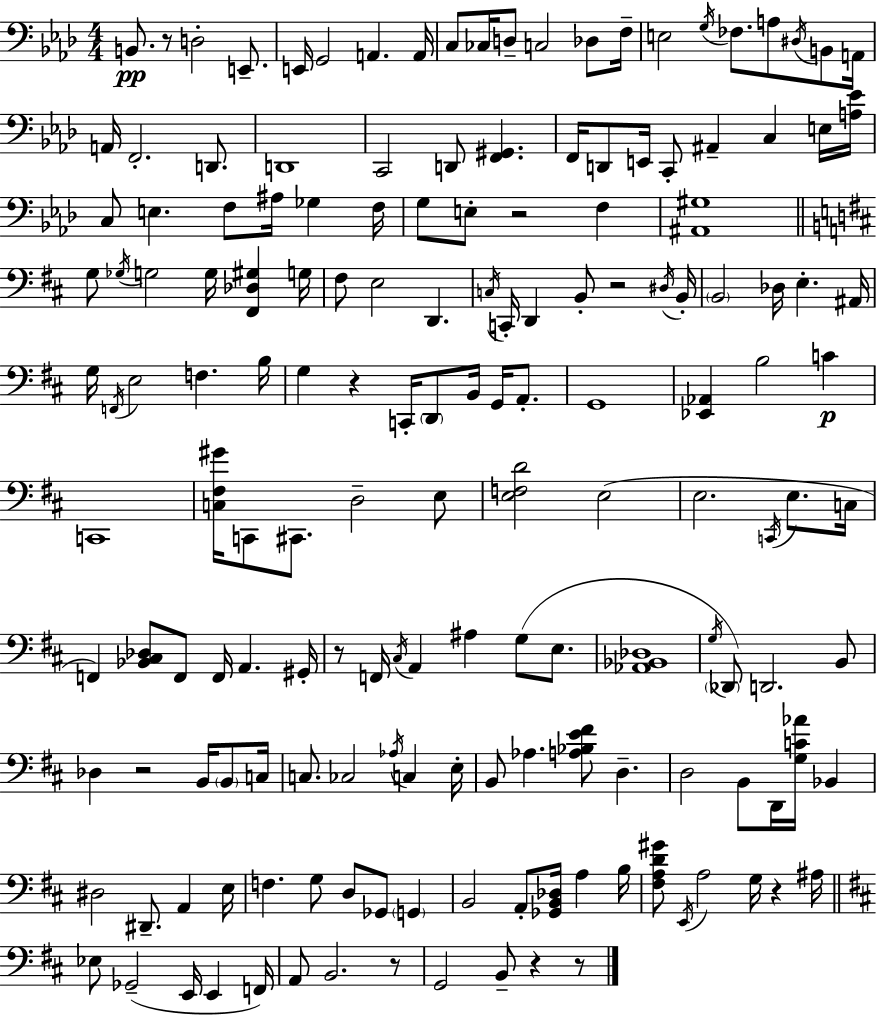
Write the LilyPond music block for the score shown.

{
  \clef bass
  \numericTimeSignature
  \time 4/4
  \key f \minor
  b,8.\pp r8 d2-. e,8.-- | e,16 g,2 a,4. a,16 | c8 ces16 d8-- c2 des8 f16-- | e2 \acciaccatura { g16 } fes8. a8 \acciaccatura { dis16 } b,8 a,16 | \break a,16 f,2.-. d,8. | d,1 | c,2 d,8 <f, gis,>4. | f,16 d,8 e,16 c,8-. ais,4-- c4 e16 <a ees'>16 | \break c8 e4. f8 ais16 ges4 f16 | g8 e8-. r2 f4 | <ais, gis>1 | \bar "||" \break \key b \minor g8 \acciaccatura { ges16 } g2 g16 <fis, des gis>4 g16 | fis8 e2 d,4. | \acciaccatura { c16 } c,16-. d,4 b,8-. r2 \acciaccatura { dis16 } b,16-. | \parenthesize b,2 des16 e4.-. ais,16 | \break g16 \acciaccatura { f,16 } e2 f4. b16 | g4 r4 c,16-. \parenthesize d,8 b,16 g,16 a,8.-. | g,1 | <ees, aes,>4 b2 c'4\p | \break c,1 | <c fis gis'>16 c,8 cis,8. d2-- e8 | <e f d'>2 e2( | e2. \acciaccatura { c,16 } e8. c16 | \break f,4) <bes, cis des>8 f,8 f,16 a,4. gis,16-. | r8 f,16 \acciaccatura { cis16 } a,4 ais4 g8( e8. | <aes, bes, des>1 | \acciaccatura { g16 } \parenthesize des,8) d,2. b,8 | \break des4 r2 b,16 \parenthesize b,8 c16 | c8. ces2 \acciaccatura { aes16 } c4 e16-. | b,8 aes4. <a bes e' fis'>8 d4.-- | d2 b,8 d,16 <g c' aes'>16 bes,4 | \break dis2 dis,8.-- a,4 e16 | f4. g8 d8 ges,8 \parenthesize g,4 | b,2 a,8-. <ges, b, des>16 a4 b16 | <fis a d' gis'>8 \acciaccatura { e,16 } a2 g16 r4 ais16 | \break \bar "||" \break \key b \minor ees8 ges,2--( e,16 e,4 f,16) | a,8 b,2. r8 | g,2 b,8-- r4 r8 | \bar "|."
}